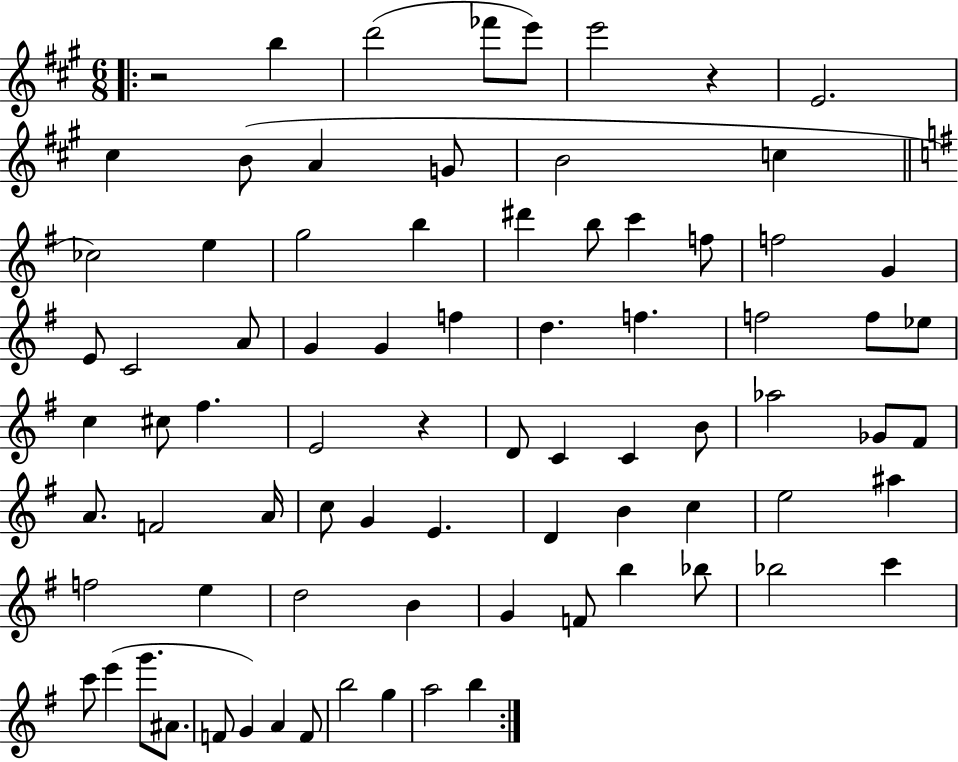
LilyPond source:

{
  \clef treble
  \numericTimeSignature
  \time 6/8
  \key a \major
  \repeat volta 2 { \bar ".|:" r2 b''4 | d'''2( fes'''8 e'''8) | e'''2 r4 | e'2. | \break cis''4 b'8( a'4 g'8 | b'2 c''4 | \bar "||" \break \key g \major ces''2) e''4 | g''2 b''4 | dis'''4 b''8 c'''4 f''8 | f''2 g'4 | \break e'8 c'2 a'8 | g'4 g'4 f''4 | d''4. f''4. | f''2 f''8 ees''8 | \break c''4 cis''8 fis''4. | e'2 r4 | d'8 c'4 c'4 b'8 | aes''2 ges'8 fis'8 | \break a'8. f'2 a'16 | c''8 g'4 e'4. | d'4 b'4 c''4 | e''2 ais''4 | \break f''2 e''4 | d''2 b'4 | g'4 f'8 b''4 bes''8 | bes''2 c'''4 | \break c'''8 e'''4( g'''8. ais'8. | f'8 g'4) a'4 f'8 | b''2 g''4 | a''2 b''4 | \break }
}